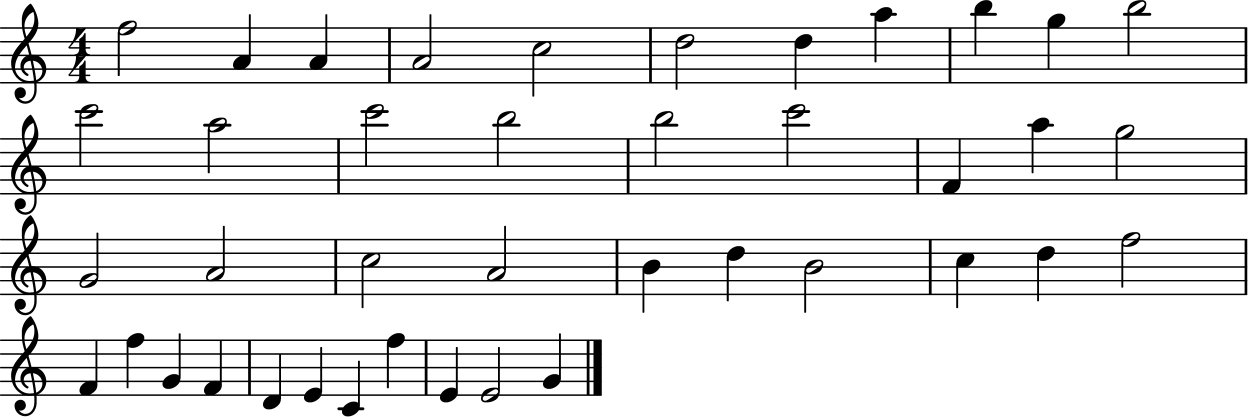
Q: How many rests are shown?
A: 0